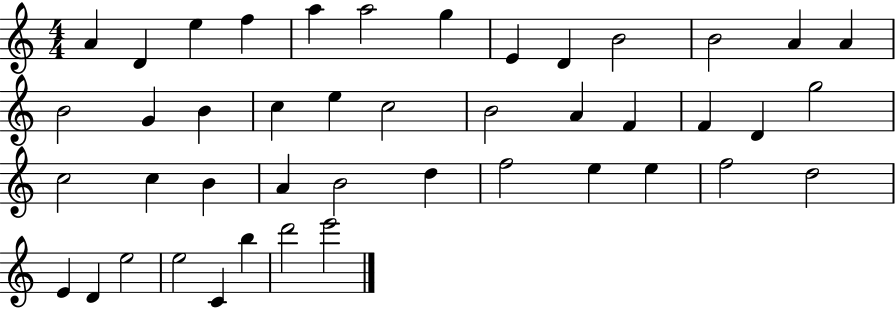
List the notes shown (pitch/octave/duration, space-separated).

A4/q D4/q E5/q F5/q A5/q A5/h G5/q E4/q D4/q B4/h B4/h A4/q A4/q B4/h G4/q B4/q C5/q E5/q C5/h B4/h A4/q F4/q F4/q D4/q G5/h C5/h C5/q B4/q A4/q B4/h D5/q F5/h E5/q E5/q F5/h D5/h E4/q D4/q E5/h E5/h C4/q B5/q D6/h E6/h